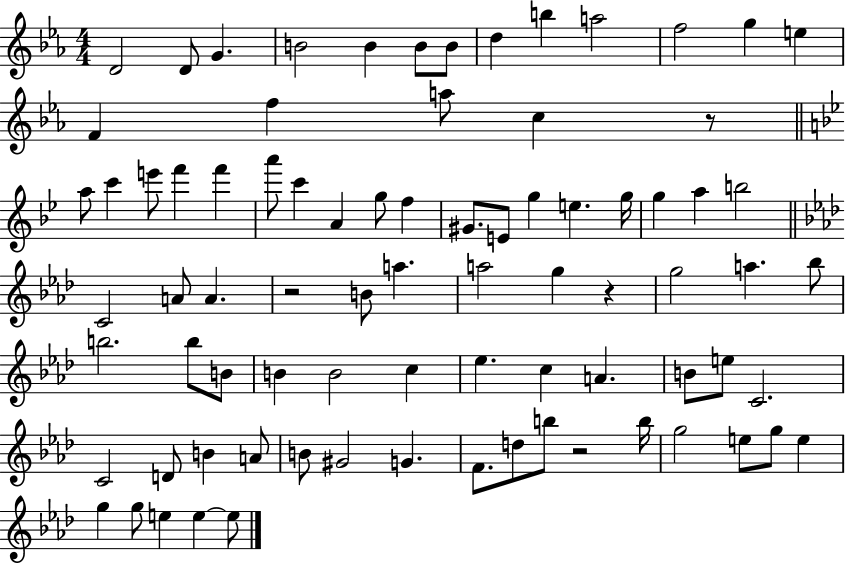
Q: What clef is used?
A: treble